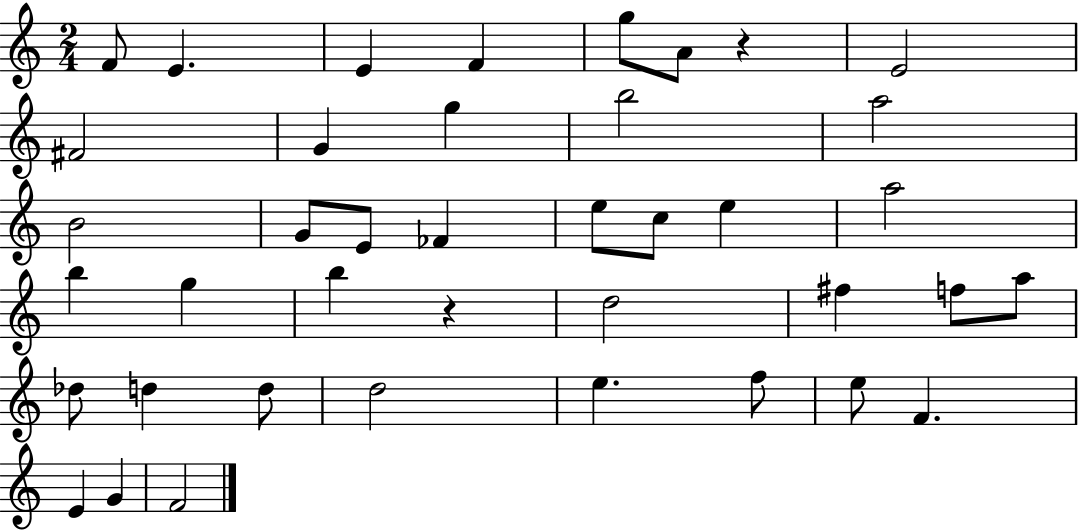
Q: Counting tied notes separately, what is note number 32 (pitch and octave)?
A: E5